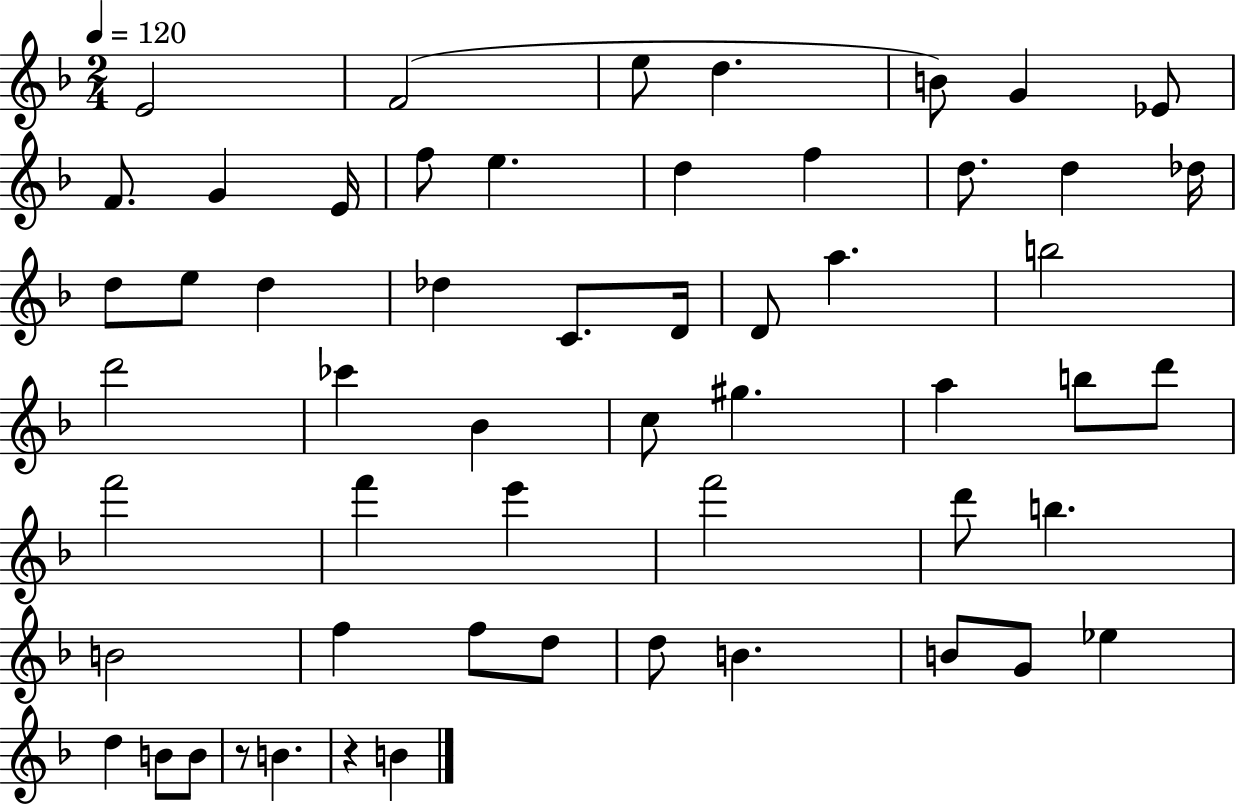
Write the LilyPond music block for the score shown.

{
  \clef treble
  \numericTimeSignature
  \time 2/4
  \key f \major
  \tempo 4 = 120
  e'2 | f'2( | e''8 d''4. | b'8) g'4 ees'8 | \break f'8. g'4 e'16 | f''8 e''4. | d''4 f''4 | d''8. d''4 des''16 | \break d''8 e''8 d''4 | des''4 c'8. d'16 | d'8 a''4. | b''2 | \break d'''2 | ces'''4 bes'4 | c''8 gis''4. | a''4 b''8 d'''8 | \break f'''2 | f'''4 e'''4 | f'''2 | d'''8 b''4. | \break b'2 | f''4 f''8 d''8 | d''8 b'4. | b'8 g'8 ees''4 | \break d''4 b'8 b'8 | r8 b'4. | r4 b'4 | \bar "|."
}